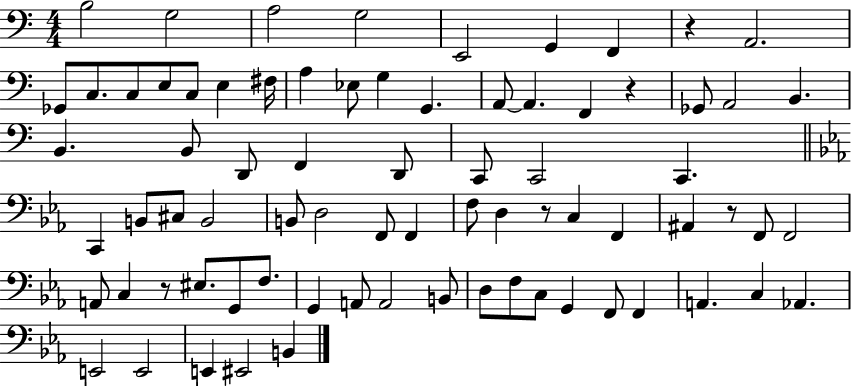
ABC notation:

X:1
T:
M:4/4
L:1/8
K:C clef=bass
B,4 G,4 | A,4 G,4 | E,,4 G,,2 F,,2 | z2 A,,6 |
_G,, C,3/2 C, E, C, E,2 ^F,/2 | A,2 _E, G,2 G,,3 | A,,- A,,3 F,,2 z2 | _G,, A,,4 B,,3 |
B,,3 B,, D,, F,,2 D,, | C,, C,,4 C,,3 ||
K:Eb clef=bass
C,,2 =B,, ^C, =B,,4 | =B,, D,4 F,, F,,2 | F, D,2 z C,2 F,,2 | ^A,,2 z F,, F,,4 |
=A,, C,2 z ^E,3/2 G,, F,3/2 | G,,2 =A,, =A,,4 =B,, | D, F, C, G,,2 F,, F,,2 | =A,,3 C,2 _A,,3 |
=E,,4 =E,,4 | =E,,2 ^E,,4 =B,,2 |]